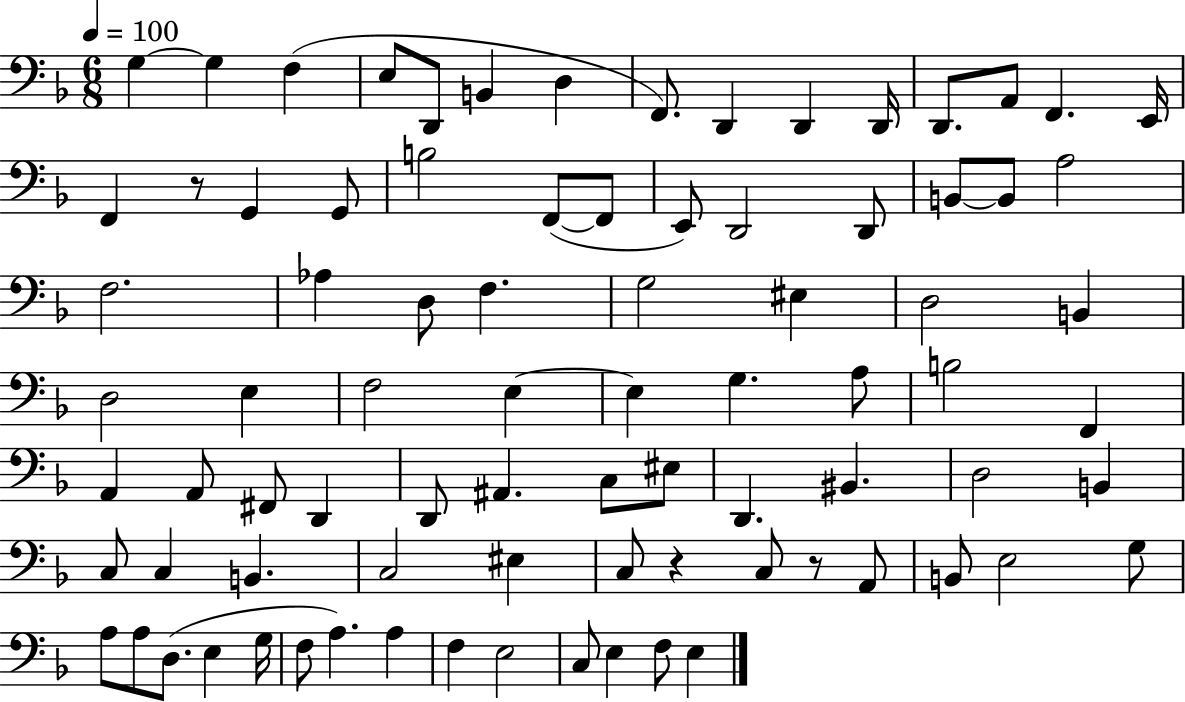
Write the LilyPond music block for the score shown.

{
  \clef bass
  \numericTimeSignature
  \time 6/8
  \key f \major
  \tempo 4 = 100
  g4~ g4 f4( | e8 d,8 b,4 d4 | f,8.) d,4 d,4 d,16 | d,8. a,8 f,4. e,16 | \break f,4 r8 g,4 g,8 | b2 f,8~( f,8 | e,8) d,2 d,8 | b,8~ b,8 a2 | \break f2. | aes4 d8 f4. | g2 eis4 | d2 b,4 | \break d2 e4 | f2 e4~ | e4 g4. a8 | b2 f,4 | \break a,4 a,8 fis,8 d,4 | d,8 ais,4. c8 eis8 | d,4. bis,4. | d2 b,4 | \break c8 c4 b,4. | c2 eis4 | c8 r4 c8 r8 a,8 | b,8 e2 g8 | \break a8 a8 d8.( e4 g16 | f8 a4.) a4 | f4 e2 | c8 e4 f8 e4 | \break \bar "|."
}